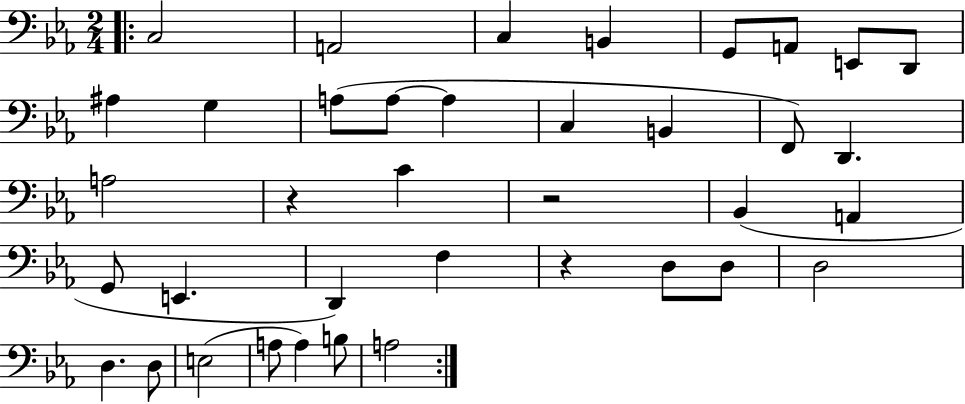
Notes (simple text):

C3/h A2/h C3/q B2/q G2/e A2/e E2/e D2/e A#3/q G3/q A3/e A3/e A3/q C3/q B2/q F2/e D2/q. A3/h R/q C4/q R/h Bb2/q A2/q G2/e E2/q. D2/q F3/q R/q D3/e D3/e D3/h D3/q. D3/e E3/h A3/e A3/q B3/e A3/h